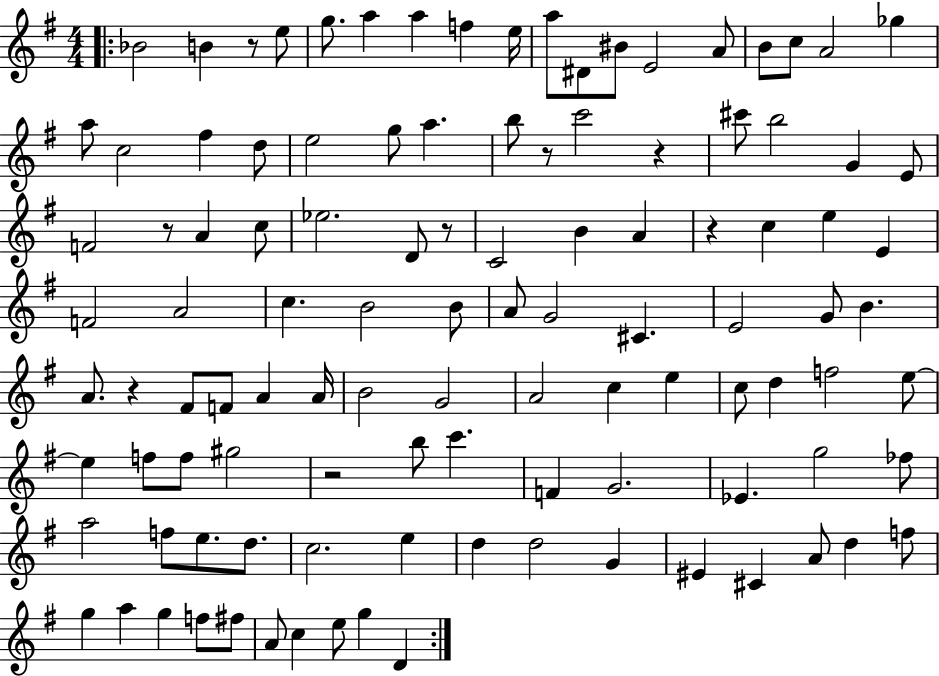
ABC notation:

X:1
T:
M:4/4
L:1/8
K:G
|: _B4 =B2 z e | g3/2 a2 a2 =f2 e/2 | a ^D ^B E4 A | B c A4 _g2 |
a c4 f2 d | e4 g a3 | b z c'4 z2 | ^c' b4 G2 E |
=F4 z A2 c | _e6 D z | C4 B2 A2 | z2 c2 e2 E2 |
=F4 A4 | c3 B4 B | A G4 ^C3 | E4 G B3 |
A3/2 z2 F =F A2 A/2 | B4 G4 | A4 c2 e2 | c d2 =f4 e- |
e2 =f =f ^g4 | z4 b c'3 | =F2 G6 | _E3 g4 _f |
a4 =f e3/2 d3/2 | c6 e2 | d2 d4 G2 | ^E2 ^C2 A d2 =f |
g2 a2 g2 =f ^f | A c2 e g2 D2 :|